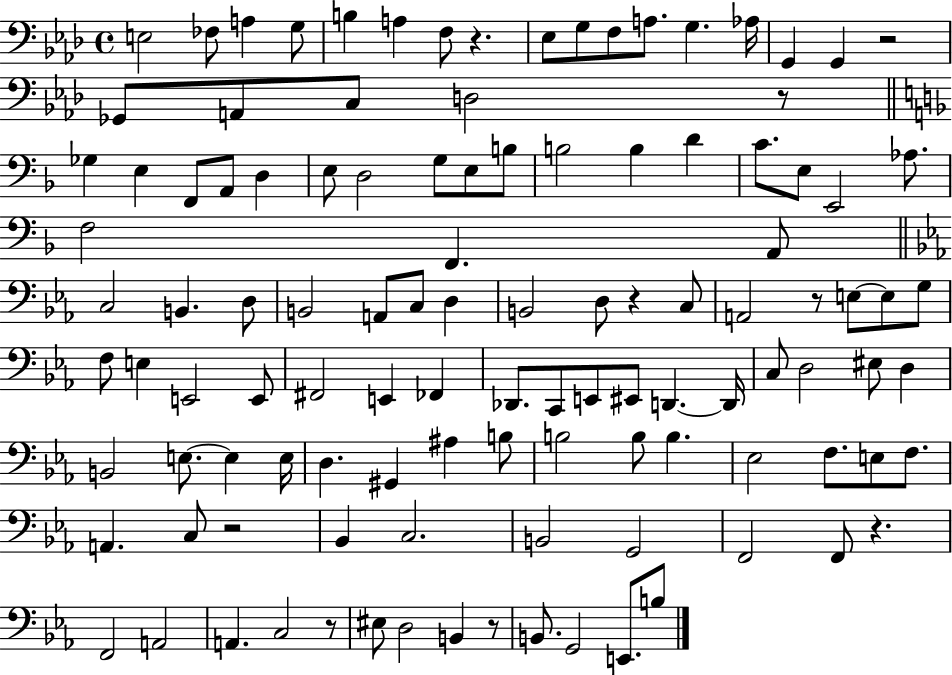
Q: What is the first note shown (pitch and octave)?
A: E3